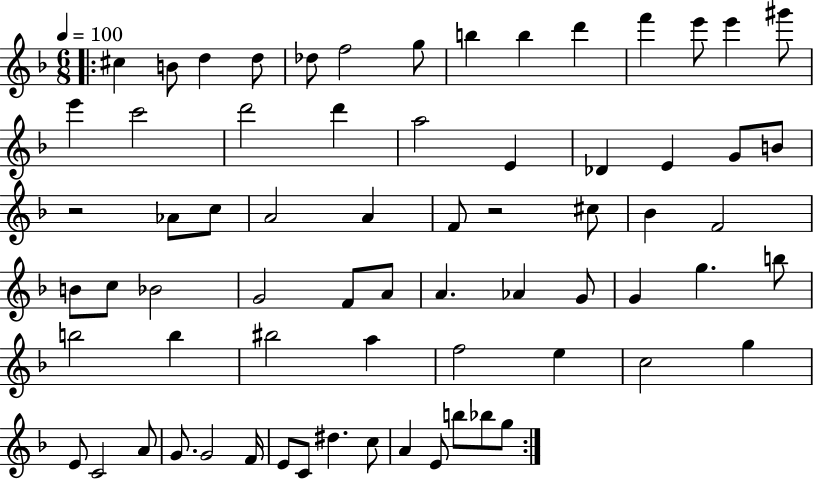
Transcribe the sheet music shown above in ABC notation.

X:1
T:
M:6/8
L:1/8
Q:1/4=100
K:F
|: ^c2 =B d2 d | _d f4 g | =b2 =b2 d'2 | f'2 e' e'2 ^g' |
e'2 c'4 | d'4 d'2 | a4 E2 | _D2 E2 G =B |
z4 _A c | A4 A2 | F z4 ^c | B2 F4 |
=B c _B4 | G4 F A | A3 _A2 G | G2 g3 =b |
=b4 =b2 | ^b4 a2 | f4 e2 | c4 g2 |
E C4 A | G3/2 G4 F/2 | E C ^d3 c | A2 E =b _b g :|